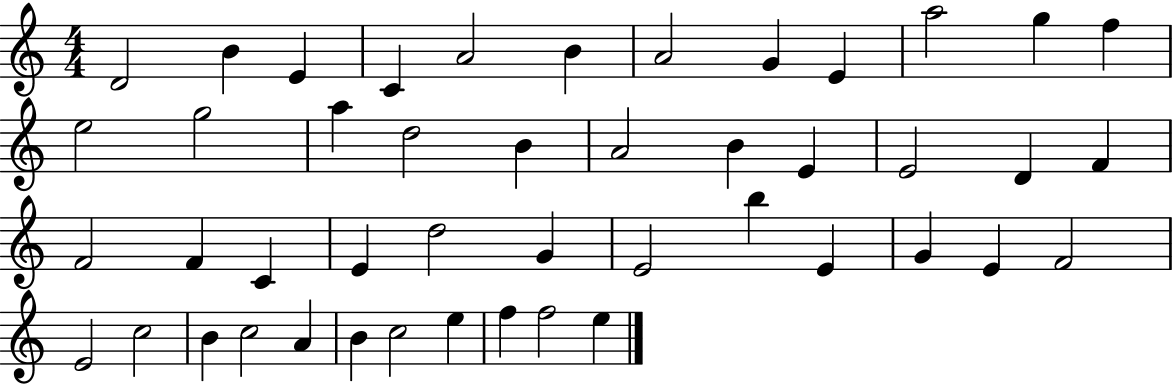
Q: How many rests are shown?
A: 0